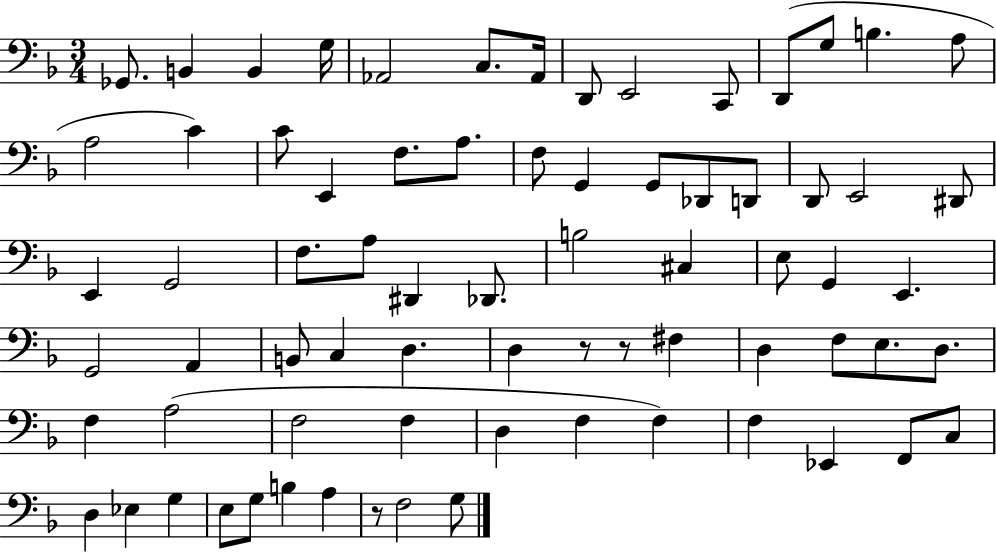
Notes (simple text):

Gb2/e. B2/q B2/q G3/s Ab2/h C3/e. Ab2/s D2/e E2/h C2/e D2/e G3/e B3/q. A3/e A3/h C4/q C4/e E2/q F3/e. A3/e. F3/e G2/q G2/e Db2/e D2/e D2/e E2/h D#2/e E2/q G2/h F3/e. A3/e D#2/q Db2/e. B3/h C#3/q E3/e G2/q E2/q. G2/h A2/q B2/e C3/q D3/q. D3/q R/e R/e F#3/q D3/q F3/e E3/e. D3/e. F3/q A3/h F3/h F3/q D3/q F3/q F3/q F3/q Eb2/q F2/e C3/e D3/q Eb3/q G3/q E3/e G3/e B3/q A3/q R/e F3/h G3/e